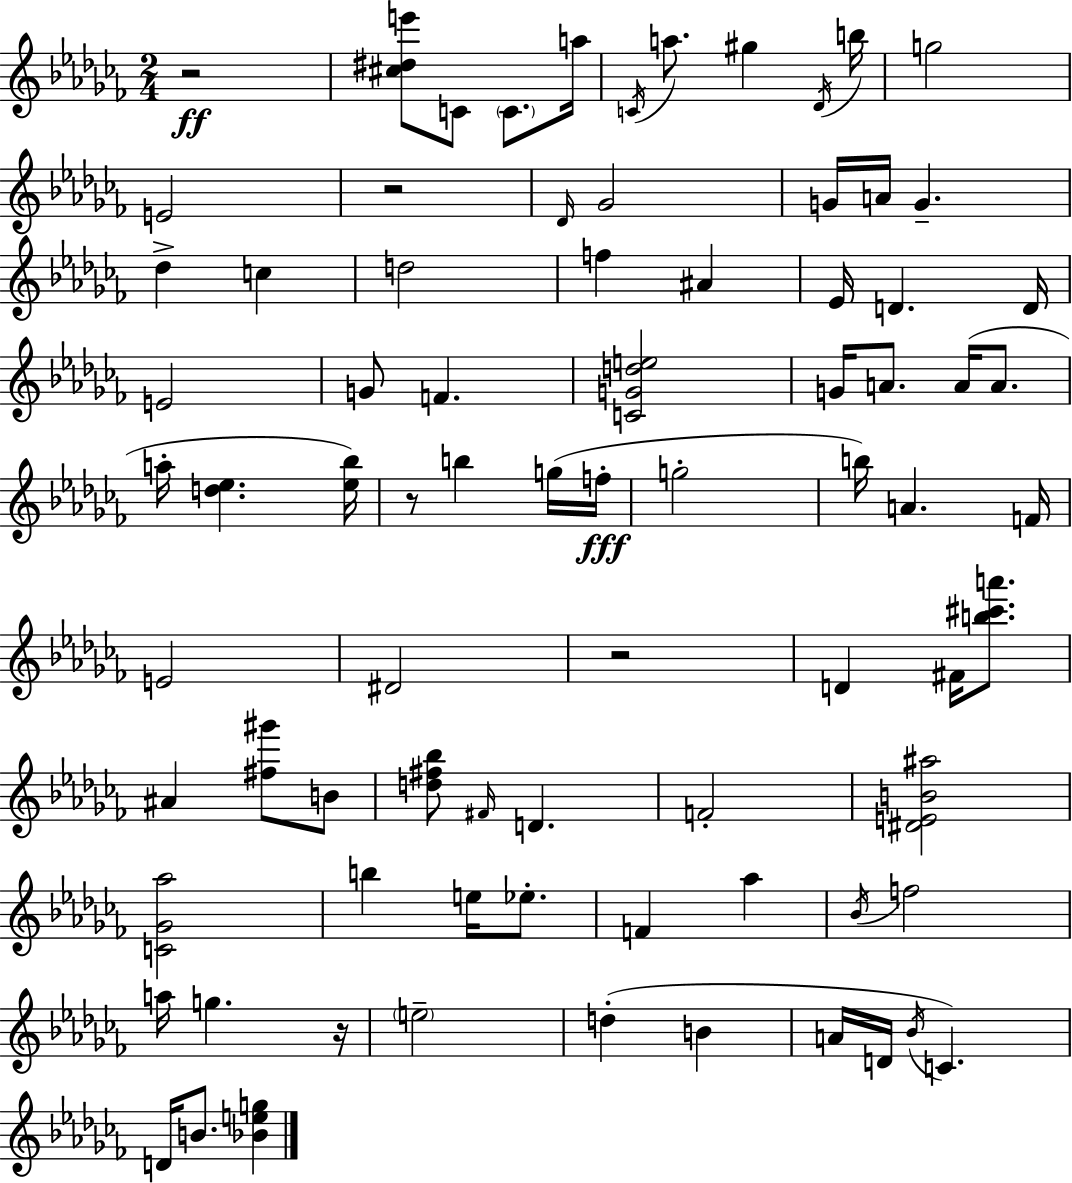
X:1
T:
M:2/4
L:1/8
K:Abm
!ff!z4 | [^c^d=e'] =C =C3/2 =a/2 | {/=C/2} =a3/2 ^g2 {/D/2} =b/2 | =g4 |
=E4 | z4 | {D/2} G4 | =G/2 =A/2 !tenuto!=G3 |
!accent!d2 =c2 | =d4 | =f2 ^A2 | E/2 =D3 =D/2 |
=E4 | =G =F3 | [=C=G=d=e]4 | =G/2 =A3/2 (=A/2 =A3/2 |
.=a/2 [=de]3 [eb]/2) | z =b2 (=g/2 !fff!.=f/2 | .=g4 | =b/2) =A3 =F/2 |
=E4 | ^D4 | z4 | =D2 ^F/2 [=b^c'=a']3/2 |
^A2 [^f^g'] =B | [=d^fb] {^F/2} =D3 | .=F4 | [^D=E=B^a]4 |
[=CGa]4 | =b2 =e/2 ._e3/2 | =F2 a2 | {/B/2} =f4 |
=a/2 =g3 z/2 | !tenuto!=e4 | (.=d2 =B2 | =A/2 =D/2 {/B/2} =C3) |
=D/2 =B3/2 [_B=e=g]2 |]